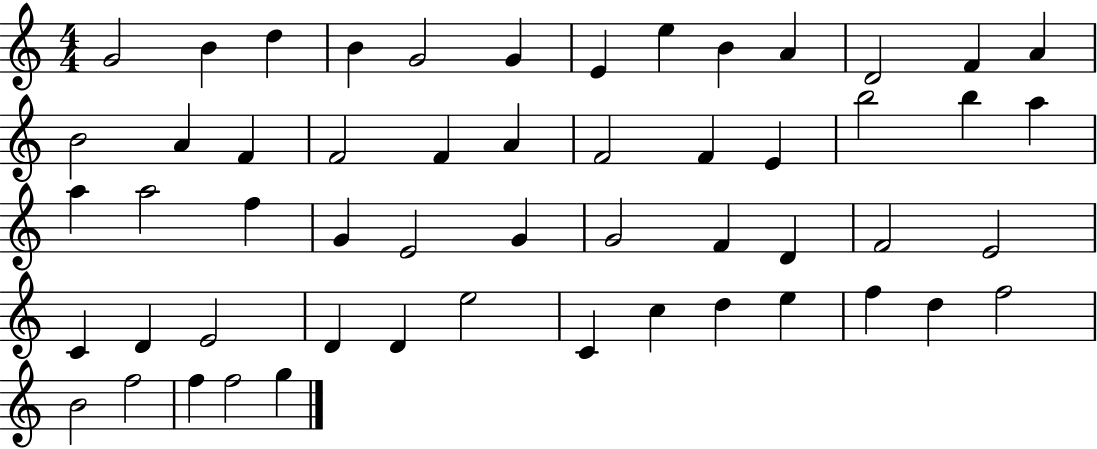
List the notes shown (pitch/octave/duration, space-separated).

G4/h B4/q D5/q B4/q G4/h G4/q E4/q E5/q B4/q A4/q D4/h F4/q A4/q B4/h A4/q F4/q F4/h F4/q A4/q F4/h F4/q E4/q B5/h B5/q A5/q A5/q A5/h F5/q G4/q E4/h G4/q G4/h F4/q D4/q F4/h E4/h C4/q D4/q E4/h D4/q D4/q E5/h C4/q C5/q D5/q E5/q F5/q D5/q F5/h B4/h F5/h F5/q F5/h G5/q